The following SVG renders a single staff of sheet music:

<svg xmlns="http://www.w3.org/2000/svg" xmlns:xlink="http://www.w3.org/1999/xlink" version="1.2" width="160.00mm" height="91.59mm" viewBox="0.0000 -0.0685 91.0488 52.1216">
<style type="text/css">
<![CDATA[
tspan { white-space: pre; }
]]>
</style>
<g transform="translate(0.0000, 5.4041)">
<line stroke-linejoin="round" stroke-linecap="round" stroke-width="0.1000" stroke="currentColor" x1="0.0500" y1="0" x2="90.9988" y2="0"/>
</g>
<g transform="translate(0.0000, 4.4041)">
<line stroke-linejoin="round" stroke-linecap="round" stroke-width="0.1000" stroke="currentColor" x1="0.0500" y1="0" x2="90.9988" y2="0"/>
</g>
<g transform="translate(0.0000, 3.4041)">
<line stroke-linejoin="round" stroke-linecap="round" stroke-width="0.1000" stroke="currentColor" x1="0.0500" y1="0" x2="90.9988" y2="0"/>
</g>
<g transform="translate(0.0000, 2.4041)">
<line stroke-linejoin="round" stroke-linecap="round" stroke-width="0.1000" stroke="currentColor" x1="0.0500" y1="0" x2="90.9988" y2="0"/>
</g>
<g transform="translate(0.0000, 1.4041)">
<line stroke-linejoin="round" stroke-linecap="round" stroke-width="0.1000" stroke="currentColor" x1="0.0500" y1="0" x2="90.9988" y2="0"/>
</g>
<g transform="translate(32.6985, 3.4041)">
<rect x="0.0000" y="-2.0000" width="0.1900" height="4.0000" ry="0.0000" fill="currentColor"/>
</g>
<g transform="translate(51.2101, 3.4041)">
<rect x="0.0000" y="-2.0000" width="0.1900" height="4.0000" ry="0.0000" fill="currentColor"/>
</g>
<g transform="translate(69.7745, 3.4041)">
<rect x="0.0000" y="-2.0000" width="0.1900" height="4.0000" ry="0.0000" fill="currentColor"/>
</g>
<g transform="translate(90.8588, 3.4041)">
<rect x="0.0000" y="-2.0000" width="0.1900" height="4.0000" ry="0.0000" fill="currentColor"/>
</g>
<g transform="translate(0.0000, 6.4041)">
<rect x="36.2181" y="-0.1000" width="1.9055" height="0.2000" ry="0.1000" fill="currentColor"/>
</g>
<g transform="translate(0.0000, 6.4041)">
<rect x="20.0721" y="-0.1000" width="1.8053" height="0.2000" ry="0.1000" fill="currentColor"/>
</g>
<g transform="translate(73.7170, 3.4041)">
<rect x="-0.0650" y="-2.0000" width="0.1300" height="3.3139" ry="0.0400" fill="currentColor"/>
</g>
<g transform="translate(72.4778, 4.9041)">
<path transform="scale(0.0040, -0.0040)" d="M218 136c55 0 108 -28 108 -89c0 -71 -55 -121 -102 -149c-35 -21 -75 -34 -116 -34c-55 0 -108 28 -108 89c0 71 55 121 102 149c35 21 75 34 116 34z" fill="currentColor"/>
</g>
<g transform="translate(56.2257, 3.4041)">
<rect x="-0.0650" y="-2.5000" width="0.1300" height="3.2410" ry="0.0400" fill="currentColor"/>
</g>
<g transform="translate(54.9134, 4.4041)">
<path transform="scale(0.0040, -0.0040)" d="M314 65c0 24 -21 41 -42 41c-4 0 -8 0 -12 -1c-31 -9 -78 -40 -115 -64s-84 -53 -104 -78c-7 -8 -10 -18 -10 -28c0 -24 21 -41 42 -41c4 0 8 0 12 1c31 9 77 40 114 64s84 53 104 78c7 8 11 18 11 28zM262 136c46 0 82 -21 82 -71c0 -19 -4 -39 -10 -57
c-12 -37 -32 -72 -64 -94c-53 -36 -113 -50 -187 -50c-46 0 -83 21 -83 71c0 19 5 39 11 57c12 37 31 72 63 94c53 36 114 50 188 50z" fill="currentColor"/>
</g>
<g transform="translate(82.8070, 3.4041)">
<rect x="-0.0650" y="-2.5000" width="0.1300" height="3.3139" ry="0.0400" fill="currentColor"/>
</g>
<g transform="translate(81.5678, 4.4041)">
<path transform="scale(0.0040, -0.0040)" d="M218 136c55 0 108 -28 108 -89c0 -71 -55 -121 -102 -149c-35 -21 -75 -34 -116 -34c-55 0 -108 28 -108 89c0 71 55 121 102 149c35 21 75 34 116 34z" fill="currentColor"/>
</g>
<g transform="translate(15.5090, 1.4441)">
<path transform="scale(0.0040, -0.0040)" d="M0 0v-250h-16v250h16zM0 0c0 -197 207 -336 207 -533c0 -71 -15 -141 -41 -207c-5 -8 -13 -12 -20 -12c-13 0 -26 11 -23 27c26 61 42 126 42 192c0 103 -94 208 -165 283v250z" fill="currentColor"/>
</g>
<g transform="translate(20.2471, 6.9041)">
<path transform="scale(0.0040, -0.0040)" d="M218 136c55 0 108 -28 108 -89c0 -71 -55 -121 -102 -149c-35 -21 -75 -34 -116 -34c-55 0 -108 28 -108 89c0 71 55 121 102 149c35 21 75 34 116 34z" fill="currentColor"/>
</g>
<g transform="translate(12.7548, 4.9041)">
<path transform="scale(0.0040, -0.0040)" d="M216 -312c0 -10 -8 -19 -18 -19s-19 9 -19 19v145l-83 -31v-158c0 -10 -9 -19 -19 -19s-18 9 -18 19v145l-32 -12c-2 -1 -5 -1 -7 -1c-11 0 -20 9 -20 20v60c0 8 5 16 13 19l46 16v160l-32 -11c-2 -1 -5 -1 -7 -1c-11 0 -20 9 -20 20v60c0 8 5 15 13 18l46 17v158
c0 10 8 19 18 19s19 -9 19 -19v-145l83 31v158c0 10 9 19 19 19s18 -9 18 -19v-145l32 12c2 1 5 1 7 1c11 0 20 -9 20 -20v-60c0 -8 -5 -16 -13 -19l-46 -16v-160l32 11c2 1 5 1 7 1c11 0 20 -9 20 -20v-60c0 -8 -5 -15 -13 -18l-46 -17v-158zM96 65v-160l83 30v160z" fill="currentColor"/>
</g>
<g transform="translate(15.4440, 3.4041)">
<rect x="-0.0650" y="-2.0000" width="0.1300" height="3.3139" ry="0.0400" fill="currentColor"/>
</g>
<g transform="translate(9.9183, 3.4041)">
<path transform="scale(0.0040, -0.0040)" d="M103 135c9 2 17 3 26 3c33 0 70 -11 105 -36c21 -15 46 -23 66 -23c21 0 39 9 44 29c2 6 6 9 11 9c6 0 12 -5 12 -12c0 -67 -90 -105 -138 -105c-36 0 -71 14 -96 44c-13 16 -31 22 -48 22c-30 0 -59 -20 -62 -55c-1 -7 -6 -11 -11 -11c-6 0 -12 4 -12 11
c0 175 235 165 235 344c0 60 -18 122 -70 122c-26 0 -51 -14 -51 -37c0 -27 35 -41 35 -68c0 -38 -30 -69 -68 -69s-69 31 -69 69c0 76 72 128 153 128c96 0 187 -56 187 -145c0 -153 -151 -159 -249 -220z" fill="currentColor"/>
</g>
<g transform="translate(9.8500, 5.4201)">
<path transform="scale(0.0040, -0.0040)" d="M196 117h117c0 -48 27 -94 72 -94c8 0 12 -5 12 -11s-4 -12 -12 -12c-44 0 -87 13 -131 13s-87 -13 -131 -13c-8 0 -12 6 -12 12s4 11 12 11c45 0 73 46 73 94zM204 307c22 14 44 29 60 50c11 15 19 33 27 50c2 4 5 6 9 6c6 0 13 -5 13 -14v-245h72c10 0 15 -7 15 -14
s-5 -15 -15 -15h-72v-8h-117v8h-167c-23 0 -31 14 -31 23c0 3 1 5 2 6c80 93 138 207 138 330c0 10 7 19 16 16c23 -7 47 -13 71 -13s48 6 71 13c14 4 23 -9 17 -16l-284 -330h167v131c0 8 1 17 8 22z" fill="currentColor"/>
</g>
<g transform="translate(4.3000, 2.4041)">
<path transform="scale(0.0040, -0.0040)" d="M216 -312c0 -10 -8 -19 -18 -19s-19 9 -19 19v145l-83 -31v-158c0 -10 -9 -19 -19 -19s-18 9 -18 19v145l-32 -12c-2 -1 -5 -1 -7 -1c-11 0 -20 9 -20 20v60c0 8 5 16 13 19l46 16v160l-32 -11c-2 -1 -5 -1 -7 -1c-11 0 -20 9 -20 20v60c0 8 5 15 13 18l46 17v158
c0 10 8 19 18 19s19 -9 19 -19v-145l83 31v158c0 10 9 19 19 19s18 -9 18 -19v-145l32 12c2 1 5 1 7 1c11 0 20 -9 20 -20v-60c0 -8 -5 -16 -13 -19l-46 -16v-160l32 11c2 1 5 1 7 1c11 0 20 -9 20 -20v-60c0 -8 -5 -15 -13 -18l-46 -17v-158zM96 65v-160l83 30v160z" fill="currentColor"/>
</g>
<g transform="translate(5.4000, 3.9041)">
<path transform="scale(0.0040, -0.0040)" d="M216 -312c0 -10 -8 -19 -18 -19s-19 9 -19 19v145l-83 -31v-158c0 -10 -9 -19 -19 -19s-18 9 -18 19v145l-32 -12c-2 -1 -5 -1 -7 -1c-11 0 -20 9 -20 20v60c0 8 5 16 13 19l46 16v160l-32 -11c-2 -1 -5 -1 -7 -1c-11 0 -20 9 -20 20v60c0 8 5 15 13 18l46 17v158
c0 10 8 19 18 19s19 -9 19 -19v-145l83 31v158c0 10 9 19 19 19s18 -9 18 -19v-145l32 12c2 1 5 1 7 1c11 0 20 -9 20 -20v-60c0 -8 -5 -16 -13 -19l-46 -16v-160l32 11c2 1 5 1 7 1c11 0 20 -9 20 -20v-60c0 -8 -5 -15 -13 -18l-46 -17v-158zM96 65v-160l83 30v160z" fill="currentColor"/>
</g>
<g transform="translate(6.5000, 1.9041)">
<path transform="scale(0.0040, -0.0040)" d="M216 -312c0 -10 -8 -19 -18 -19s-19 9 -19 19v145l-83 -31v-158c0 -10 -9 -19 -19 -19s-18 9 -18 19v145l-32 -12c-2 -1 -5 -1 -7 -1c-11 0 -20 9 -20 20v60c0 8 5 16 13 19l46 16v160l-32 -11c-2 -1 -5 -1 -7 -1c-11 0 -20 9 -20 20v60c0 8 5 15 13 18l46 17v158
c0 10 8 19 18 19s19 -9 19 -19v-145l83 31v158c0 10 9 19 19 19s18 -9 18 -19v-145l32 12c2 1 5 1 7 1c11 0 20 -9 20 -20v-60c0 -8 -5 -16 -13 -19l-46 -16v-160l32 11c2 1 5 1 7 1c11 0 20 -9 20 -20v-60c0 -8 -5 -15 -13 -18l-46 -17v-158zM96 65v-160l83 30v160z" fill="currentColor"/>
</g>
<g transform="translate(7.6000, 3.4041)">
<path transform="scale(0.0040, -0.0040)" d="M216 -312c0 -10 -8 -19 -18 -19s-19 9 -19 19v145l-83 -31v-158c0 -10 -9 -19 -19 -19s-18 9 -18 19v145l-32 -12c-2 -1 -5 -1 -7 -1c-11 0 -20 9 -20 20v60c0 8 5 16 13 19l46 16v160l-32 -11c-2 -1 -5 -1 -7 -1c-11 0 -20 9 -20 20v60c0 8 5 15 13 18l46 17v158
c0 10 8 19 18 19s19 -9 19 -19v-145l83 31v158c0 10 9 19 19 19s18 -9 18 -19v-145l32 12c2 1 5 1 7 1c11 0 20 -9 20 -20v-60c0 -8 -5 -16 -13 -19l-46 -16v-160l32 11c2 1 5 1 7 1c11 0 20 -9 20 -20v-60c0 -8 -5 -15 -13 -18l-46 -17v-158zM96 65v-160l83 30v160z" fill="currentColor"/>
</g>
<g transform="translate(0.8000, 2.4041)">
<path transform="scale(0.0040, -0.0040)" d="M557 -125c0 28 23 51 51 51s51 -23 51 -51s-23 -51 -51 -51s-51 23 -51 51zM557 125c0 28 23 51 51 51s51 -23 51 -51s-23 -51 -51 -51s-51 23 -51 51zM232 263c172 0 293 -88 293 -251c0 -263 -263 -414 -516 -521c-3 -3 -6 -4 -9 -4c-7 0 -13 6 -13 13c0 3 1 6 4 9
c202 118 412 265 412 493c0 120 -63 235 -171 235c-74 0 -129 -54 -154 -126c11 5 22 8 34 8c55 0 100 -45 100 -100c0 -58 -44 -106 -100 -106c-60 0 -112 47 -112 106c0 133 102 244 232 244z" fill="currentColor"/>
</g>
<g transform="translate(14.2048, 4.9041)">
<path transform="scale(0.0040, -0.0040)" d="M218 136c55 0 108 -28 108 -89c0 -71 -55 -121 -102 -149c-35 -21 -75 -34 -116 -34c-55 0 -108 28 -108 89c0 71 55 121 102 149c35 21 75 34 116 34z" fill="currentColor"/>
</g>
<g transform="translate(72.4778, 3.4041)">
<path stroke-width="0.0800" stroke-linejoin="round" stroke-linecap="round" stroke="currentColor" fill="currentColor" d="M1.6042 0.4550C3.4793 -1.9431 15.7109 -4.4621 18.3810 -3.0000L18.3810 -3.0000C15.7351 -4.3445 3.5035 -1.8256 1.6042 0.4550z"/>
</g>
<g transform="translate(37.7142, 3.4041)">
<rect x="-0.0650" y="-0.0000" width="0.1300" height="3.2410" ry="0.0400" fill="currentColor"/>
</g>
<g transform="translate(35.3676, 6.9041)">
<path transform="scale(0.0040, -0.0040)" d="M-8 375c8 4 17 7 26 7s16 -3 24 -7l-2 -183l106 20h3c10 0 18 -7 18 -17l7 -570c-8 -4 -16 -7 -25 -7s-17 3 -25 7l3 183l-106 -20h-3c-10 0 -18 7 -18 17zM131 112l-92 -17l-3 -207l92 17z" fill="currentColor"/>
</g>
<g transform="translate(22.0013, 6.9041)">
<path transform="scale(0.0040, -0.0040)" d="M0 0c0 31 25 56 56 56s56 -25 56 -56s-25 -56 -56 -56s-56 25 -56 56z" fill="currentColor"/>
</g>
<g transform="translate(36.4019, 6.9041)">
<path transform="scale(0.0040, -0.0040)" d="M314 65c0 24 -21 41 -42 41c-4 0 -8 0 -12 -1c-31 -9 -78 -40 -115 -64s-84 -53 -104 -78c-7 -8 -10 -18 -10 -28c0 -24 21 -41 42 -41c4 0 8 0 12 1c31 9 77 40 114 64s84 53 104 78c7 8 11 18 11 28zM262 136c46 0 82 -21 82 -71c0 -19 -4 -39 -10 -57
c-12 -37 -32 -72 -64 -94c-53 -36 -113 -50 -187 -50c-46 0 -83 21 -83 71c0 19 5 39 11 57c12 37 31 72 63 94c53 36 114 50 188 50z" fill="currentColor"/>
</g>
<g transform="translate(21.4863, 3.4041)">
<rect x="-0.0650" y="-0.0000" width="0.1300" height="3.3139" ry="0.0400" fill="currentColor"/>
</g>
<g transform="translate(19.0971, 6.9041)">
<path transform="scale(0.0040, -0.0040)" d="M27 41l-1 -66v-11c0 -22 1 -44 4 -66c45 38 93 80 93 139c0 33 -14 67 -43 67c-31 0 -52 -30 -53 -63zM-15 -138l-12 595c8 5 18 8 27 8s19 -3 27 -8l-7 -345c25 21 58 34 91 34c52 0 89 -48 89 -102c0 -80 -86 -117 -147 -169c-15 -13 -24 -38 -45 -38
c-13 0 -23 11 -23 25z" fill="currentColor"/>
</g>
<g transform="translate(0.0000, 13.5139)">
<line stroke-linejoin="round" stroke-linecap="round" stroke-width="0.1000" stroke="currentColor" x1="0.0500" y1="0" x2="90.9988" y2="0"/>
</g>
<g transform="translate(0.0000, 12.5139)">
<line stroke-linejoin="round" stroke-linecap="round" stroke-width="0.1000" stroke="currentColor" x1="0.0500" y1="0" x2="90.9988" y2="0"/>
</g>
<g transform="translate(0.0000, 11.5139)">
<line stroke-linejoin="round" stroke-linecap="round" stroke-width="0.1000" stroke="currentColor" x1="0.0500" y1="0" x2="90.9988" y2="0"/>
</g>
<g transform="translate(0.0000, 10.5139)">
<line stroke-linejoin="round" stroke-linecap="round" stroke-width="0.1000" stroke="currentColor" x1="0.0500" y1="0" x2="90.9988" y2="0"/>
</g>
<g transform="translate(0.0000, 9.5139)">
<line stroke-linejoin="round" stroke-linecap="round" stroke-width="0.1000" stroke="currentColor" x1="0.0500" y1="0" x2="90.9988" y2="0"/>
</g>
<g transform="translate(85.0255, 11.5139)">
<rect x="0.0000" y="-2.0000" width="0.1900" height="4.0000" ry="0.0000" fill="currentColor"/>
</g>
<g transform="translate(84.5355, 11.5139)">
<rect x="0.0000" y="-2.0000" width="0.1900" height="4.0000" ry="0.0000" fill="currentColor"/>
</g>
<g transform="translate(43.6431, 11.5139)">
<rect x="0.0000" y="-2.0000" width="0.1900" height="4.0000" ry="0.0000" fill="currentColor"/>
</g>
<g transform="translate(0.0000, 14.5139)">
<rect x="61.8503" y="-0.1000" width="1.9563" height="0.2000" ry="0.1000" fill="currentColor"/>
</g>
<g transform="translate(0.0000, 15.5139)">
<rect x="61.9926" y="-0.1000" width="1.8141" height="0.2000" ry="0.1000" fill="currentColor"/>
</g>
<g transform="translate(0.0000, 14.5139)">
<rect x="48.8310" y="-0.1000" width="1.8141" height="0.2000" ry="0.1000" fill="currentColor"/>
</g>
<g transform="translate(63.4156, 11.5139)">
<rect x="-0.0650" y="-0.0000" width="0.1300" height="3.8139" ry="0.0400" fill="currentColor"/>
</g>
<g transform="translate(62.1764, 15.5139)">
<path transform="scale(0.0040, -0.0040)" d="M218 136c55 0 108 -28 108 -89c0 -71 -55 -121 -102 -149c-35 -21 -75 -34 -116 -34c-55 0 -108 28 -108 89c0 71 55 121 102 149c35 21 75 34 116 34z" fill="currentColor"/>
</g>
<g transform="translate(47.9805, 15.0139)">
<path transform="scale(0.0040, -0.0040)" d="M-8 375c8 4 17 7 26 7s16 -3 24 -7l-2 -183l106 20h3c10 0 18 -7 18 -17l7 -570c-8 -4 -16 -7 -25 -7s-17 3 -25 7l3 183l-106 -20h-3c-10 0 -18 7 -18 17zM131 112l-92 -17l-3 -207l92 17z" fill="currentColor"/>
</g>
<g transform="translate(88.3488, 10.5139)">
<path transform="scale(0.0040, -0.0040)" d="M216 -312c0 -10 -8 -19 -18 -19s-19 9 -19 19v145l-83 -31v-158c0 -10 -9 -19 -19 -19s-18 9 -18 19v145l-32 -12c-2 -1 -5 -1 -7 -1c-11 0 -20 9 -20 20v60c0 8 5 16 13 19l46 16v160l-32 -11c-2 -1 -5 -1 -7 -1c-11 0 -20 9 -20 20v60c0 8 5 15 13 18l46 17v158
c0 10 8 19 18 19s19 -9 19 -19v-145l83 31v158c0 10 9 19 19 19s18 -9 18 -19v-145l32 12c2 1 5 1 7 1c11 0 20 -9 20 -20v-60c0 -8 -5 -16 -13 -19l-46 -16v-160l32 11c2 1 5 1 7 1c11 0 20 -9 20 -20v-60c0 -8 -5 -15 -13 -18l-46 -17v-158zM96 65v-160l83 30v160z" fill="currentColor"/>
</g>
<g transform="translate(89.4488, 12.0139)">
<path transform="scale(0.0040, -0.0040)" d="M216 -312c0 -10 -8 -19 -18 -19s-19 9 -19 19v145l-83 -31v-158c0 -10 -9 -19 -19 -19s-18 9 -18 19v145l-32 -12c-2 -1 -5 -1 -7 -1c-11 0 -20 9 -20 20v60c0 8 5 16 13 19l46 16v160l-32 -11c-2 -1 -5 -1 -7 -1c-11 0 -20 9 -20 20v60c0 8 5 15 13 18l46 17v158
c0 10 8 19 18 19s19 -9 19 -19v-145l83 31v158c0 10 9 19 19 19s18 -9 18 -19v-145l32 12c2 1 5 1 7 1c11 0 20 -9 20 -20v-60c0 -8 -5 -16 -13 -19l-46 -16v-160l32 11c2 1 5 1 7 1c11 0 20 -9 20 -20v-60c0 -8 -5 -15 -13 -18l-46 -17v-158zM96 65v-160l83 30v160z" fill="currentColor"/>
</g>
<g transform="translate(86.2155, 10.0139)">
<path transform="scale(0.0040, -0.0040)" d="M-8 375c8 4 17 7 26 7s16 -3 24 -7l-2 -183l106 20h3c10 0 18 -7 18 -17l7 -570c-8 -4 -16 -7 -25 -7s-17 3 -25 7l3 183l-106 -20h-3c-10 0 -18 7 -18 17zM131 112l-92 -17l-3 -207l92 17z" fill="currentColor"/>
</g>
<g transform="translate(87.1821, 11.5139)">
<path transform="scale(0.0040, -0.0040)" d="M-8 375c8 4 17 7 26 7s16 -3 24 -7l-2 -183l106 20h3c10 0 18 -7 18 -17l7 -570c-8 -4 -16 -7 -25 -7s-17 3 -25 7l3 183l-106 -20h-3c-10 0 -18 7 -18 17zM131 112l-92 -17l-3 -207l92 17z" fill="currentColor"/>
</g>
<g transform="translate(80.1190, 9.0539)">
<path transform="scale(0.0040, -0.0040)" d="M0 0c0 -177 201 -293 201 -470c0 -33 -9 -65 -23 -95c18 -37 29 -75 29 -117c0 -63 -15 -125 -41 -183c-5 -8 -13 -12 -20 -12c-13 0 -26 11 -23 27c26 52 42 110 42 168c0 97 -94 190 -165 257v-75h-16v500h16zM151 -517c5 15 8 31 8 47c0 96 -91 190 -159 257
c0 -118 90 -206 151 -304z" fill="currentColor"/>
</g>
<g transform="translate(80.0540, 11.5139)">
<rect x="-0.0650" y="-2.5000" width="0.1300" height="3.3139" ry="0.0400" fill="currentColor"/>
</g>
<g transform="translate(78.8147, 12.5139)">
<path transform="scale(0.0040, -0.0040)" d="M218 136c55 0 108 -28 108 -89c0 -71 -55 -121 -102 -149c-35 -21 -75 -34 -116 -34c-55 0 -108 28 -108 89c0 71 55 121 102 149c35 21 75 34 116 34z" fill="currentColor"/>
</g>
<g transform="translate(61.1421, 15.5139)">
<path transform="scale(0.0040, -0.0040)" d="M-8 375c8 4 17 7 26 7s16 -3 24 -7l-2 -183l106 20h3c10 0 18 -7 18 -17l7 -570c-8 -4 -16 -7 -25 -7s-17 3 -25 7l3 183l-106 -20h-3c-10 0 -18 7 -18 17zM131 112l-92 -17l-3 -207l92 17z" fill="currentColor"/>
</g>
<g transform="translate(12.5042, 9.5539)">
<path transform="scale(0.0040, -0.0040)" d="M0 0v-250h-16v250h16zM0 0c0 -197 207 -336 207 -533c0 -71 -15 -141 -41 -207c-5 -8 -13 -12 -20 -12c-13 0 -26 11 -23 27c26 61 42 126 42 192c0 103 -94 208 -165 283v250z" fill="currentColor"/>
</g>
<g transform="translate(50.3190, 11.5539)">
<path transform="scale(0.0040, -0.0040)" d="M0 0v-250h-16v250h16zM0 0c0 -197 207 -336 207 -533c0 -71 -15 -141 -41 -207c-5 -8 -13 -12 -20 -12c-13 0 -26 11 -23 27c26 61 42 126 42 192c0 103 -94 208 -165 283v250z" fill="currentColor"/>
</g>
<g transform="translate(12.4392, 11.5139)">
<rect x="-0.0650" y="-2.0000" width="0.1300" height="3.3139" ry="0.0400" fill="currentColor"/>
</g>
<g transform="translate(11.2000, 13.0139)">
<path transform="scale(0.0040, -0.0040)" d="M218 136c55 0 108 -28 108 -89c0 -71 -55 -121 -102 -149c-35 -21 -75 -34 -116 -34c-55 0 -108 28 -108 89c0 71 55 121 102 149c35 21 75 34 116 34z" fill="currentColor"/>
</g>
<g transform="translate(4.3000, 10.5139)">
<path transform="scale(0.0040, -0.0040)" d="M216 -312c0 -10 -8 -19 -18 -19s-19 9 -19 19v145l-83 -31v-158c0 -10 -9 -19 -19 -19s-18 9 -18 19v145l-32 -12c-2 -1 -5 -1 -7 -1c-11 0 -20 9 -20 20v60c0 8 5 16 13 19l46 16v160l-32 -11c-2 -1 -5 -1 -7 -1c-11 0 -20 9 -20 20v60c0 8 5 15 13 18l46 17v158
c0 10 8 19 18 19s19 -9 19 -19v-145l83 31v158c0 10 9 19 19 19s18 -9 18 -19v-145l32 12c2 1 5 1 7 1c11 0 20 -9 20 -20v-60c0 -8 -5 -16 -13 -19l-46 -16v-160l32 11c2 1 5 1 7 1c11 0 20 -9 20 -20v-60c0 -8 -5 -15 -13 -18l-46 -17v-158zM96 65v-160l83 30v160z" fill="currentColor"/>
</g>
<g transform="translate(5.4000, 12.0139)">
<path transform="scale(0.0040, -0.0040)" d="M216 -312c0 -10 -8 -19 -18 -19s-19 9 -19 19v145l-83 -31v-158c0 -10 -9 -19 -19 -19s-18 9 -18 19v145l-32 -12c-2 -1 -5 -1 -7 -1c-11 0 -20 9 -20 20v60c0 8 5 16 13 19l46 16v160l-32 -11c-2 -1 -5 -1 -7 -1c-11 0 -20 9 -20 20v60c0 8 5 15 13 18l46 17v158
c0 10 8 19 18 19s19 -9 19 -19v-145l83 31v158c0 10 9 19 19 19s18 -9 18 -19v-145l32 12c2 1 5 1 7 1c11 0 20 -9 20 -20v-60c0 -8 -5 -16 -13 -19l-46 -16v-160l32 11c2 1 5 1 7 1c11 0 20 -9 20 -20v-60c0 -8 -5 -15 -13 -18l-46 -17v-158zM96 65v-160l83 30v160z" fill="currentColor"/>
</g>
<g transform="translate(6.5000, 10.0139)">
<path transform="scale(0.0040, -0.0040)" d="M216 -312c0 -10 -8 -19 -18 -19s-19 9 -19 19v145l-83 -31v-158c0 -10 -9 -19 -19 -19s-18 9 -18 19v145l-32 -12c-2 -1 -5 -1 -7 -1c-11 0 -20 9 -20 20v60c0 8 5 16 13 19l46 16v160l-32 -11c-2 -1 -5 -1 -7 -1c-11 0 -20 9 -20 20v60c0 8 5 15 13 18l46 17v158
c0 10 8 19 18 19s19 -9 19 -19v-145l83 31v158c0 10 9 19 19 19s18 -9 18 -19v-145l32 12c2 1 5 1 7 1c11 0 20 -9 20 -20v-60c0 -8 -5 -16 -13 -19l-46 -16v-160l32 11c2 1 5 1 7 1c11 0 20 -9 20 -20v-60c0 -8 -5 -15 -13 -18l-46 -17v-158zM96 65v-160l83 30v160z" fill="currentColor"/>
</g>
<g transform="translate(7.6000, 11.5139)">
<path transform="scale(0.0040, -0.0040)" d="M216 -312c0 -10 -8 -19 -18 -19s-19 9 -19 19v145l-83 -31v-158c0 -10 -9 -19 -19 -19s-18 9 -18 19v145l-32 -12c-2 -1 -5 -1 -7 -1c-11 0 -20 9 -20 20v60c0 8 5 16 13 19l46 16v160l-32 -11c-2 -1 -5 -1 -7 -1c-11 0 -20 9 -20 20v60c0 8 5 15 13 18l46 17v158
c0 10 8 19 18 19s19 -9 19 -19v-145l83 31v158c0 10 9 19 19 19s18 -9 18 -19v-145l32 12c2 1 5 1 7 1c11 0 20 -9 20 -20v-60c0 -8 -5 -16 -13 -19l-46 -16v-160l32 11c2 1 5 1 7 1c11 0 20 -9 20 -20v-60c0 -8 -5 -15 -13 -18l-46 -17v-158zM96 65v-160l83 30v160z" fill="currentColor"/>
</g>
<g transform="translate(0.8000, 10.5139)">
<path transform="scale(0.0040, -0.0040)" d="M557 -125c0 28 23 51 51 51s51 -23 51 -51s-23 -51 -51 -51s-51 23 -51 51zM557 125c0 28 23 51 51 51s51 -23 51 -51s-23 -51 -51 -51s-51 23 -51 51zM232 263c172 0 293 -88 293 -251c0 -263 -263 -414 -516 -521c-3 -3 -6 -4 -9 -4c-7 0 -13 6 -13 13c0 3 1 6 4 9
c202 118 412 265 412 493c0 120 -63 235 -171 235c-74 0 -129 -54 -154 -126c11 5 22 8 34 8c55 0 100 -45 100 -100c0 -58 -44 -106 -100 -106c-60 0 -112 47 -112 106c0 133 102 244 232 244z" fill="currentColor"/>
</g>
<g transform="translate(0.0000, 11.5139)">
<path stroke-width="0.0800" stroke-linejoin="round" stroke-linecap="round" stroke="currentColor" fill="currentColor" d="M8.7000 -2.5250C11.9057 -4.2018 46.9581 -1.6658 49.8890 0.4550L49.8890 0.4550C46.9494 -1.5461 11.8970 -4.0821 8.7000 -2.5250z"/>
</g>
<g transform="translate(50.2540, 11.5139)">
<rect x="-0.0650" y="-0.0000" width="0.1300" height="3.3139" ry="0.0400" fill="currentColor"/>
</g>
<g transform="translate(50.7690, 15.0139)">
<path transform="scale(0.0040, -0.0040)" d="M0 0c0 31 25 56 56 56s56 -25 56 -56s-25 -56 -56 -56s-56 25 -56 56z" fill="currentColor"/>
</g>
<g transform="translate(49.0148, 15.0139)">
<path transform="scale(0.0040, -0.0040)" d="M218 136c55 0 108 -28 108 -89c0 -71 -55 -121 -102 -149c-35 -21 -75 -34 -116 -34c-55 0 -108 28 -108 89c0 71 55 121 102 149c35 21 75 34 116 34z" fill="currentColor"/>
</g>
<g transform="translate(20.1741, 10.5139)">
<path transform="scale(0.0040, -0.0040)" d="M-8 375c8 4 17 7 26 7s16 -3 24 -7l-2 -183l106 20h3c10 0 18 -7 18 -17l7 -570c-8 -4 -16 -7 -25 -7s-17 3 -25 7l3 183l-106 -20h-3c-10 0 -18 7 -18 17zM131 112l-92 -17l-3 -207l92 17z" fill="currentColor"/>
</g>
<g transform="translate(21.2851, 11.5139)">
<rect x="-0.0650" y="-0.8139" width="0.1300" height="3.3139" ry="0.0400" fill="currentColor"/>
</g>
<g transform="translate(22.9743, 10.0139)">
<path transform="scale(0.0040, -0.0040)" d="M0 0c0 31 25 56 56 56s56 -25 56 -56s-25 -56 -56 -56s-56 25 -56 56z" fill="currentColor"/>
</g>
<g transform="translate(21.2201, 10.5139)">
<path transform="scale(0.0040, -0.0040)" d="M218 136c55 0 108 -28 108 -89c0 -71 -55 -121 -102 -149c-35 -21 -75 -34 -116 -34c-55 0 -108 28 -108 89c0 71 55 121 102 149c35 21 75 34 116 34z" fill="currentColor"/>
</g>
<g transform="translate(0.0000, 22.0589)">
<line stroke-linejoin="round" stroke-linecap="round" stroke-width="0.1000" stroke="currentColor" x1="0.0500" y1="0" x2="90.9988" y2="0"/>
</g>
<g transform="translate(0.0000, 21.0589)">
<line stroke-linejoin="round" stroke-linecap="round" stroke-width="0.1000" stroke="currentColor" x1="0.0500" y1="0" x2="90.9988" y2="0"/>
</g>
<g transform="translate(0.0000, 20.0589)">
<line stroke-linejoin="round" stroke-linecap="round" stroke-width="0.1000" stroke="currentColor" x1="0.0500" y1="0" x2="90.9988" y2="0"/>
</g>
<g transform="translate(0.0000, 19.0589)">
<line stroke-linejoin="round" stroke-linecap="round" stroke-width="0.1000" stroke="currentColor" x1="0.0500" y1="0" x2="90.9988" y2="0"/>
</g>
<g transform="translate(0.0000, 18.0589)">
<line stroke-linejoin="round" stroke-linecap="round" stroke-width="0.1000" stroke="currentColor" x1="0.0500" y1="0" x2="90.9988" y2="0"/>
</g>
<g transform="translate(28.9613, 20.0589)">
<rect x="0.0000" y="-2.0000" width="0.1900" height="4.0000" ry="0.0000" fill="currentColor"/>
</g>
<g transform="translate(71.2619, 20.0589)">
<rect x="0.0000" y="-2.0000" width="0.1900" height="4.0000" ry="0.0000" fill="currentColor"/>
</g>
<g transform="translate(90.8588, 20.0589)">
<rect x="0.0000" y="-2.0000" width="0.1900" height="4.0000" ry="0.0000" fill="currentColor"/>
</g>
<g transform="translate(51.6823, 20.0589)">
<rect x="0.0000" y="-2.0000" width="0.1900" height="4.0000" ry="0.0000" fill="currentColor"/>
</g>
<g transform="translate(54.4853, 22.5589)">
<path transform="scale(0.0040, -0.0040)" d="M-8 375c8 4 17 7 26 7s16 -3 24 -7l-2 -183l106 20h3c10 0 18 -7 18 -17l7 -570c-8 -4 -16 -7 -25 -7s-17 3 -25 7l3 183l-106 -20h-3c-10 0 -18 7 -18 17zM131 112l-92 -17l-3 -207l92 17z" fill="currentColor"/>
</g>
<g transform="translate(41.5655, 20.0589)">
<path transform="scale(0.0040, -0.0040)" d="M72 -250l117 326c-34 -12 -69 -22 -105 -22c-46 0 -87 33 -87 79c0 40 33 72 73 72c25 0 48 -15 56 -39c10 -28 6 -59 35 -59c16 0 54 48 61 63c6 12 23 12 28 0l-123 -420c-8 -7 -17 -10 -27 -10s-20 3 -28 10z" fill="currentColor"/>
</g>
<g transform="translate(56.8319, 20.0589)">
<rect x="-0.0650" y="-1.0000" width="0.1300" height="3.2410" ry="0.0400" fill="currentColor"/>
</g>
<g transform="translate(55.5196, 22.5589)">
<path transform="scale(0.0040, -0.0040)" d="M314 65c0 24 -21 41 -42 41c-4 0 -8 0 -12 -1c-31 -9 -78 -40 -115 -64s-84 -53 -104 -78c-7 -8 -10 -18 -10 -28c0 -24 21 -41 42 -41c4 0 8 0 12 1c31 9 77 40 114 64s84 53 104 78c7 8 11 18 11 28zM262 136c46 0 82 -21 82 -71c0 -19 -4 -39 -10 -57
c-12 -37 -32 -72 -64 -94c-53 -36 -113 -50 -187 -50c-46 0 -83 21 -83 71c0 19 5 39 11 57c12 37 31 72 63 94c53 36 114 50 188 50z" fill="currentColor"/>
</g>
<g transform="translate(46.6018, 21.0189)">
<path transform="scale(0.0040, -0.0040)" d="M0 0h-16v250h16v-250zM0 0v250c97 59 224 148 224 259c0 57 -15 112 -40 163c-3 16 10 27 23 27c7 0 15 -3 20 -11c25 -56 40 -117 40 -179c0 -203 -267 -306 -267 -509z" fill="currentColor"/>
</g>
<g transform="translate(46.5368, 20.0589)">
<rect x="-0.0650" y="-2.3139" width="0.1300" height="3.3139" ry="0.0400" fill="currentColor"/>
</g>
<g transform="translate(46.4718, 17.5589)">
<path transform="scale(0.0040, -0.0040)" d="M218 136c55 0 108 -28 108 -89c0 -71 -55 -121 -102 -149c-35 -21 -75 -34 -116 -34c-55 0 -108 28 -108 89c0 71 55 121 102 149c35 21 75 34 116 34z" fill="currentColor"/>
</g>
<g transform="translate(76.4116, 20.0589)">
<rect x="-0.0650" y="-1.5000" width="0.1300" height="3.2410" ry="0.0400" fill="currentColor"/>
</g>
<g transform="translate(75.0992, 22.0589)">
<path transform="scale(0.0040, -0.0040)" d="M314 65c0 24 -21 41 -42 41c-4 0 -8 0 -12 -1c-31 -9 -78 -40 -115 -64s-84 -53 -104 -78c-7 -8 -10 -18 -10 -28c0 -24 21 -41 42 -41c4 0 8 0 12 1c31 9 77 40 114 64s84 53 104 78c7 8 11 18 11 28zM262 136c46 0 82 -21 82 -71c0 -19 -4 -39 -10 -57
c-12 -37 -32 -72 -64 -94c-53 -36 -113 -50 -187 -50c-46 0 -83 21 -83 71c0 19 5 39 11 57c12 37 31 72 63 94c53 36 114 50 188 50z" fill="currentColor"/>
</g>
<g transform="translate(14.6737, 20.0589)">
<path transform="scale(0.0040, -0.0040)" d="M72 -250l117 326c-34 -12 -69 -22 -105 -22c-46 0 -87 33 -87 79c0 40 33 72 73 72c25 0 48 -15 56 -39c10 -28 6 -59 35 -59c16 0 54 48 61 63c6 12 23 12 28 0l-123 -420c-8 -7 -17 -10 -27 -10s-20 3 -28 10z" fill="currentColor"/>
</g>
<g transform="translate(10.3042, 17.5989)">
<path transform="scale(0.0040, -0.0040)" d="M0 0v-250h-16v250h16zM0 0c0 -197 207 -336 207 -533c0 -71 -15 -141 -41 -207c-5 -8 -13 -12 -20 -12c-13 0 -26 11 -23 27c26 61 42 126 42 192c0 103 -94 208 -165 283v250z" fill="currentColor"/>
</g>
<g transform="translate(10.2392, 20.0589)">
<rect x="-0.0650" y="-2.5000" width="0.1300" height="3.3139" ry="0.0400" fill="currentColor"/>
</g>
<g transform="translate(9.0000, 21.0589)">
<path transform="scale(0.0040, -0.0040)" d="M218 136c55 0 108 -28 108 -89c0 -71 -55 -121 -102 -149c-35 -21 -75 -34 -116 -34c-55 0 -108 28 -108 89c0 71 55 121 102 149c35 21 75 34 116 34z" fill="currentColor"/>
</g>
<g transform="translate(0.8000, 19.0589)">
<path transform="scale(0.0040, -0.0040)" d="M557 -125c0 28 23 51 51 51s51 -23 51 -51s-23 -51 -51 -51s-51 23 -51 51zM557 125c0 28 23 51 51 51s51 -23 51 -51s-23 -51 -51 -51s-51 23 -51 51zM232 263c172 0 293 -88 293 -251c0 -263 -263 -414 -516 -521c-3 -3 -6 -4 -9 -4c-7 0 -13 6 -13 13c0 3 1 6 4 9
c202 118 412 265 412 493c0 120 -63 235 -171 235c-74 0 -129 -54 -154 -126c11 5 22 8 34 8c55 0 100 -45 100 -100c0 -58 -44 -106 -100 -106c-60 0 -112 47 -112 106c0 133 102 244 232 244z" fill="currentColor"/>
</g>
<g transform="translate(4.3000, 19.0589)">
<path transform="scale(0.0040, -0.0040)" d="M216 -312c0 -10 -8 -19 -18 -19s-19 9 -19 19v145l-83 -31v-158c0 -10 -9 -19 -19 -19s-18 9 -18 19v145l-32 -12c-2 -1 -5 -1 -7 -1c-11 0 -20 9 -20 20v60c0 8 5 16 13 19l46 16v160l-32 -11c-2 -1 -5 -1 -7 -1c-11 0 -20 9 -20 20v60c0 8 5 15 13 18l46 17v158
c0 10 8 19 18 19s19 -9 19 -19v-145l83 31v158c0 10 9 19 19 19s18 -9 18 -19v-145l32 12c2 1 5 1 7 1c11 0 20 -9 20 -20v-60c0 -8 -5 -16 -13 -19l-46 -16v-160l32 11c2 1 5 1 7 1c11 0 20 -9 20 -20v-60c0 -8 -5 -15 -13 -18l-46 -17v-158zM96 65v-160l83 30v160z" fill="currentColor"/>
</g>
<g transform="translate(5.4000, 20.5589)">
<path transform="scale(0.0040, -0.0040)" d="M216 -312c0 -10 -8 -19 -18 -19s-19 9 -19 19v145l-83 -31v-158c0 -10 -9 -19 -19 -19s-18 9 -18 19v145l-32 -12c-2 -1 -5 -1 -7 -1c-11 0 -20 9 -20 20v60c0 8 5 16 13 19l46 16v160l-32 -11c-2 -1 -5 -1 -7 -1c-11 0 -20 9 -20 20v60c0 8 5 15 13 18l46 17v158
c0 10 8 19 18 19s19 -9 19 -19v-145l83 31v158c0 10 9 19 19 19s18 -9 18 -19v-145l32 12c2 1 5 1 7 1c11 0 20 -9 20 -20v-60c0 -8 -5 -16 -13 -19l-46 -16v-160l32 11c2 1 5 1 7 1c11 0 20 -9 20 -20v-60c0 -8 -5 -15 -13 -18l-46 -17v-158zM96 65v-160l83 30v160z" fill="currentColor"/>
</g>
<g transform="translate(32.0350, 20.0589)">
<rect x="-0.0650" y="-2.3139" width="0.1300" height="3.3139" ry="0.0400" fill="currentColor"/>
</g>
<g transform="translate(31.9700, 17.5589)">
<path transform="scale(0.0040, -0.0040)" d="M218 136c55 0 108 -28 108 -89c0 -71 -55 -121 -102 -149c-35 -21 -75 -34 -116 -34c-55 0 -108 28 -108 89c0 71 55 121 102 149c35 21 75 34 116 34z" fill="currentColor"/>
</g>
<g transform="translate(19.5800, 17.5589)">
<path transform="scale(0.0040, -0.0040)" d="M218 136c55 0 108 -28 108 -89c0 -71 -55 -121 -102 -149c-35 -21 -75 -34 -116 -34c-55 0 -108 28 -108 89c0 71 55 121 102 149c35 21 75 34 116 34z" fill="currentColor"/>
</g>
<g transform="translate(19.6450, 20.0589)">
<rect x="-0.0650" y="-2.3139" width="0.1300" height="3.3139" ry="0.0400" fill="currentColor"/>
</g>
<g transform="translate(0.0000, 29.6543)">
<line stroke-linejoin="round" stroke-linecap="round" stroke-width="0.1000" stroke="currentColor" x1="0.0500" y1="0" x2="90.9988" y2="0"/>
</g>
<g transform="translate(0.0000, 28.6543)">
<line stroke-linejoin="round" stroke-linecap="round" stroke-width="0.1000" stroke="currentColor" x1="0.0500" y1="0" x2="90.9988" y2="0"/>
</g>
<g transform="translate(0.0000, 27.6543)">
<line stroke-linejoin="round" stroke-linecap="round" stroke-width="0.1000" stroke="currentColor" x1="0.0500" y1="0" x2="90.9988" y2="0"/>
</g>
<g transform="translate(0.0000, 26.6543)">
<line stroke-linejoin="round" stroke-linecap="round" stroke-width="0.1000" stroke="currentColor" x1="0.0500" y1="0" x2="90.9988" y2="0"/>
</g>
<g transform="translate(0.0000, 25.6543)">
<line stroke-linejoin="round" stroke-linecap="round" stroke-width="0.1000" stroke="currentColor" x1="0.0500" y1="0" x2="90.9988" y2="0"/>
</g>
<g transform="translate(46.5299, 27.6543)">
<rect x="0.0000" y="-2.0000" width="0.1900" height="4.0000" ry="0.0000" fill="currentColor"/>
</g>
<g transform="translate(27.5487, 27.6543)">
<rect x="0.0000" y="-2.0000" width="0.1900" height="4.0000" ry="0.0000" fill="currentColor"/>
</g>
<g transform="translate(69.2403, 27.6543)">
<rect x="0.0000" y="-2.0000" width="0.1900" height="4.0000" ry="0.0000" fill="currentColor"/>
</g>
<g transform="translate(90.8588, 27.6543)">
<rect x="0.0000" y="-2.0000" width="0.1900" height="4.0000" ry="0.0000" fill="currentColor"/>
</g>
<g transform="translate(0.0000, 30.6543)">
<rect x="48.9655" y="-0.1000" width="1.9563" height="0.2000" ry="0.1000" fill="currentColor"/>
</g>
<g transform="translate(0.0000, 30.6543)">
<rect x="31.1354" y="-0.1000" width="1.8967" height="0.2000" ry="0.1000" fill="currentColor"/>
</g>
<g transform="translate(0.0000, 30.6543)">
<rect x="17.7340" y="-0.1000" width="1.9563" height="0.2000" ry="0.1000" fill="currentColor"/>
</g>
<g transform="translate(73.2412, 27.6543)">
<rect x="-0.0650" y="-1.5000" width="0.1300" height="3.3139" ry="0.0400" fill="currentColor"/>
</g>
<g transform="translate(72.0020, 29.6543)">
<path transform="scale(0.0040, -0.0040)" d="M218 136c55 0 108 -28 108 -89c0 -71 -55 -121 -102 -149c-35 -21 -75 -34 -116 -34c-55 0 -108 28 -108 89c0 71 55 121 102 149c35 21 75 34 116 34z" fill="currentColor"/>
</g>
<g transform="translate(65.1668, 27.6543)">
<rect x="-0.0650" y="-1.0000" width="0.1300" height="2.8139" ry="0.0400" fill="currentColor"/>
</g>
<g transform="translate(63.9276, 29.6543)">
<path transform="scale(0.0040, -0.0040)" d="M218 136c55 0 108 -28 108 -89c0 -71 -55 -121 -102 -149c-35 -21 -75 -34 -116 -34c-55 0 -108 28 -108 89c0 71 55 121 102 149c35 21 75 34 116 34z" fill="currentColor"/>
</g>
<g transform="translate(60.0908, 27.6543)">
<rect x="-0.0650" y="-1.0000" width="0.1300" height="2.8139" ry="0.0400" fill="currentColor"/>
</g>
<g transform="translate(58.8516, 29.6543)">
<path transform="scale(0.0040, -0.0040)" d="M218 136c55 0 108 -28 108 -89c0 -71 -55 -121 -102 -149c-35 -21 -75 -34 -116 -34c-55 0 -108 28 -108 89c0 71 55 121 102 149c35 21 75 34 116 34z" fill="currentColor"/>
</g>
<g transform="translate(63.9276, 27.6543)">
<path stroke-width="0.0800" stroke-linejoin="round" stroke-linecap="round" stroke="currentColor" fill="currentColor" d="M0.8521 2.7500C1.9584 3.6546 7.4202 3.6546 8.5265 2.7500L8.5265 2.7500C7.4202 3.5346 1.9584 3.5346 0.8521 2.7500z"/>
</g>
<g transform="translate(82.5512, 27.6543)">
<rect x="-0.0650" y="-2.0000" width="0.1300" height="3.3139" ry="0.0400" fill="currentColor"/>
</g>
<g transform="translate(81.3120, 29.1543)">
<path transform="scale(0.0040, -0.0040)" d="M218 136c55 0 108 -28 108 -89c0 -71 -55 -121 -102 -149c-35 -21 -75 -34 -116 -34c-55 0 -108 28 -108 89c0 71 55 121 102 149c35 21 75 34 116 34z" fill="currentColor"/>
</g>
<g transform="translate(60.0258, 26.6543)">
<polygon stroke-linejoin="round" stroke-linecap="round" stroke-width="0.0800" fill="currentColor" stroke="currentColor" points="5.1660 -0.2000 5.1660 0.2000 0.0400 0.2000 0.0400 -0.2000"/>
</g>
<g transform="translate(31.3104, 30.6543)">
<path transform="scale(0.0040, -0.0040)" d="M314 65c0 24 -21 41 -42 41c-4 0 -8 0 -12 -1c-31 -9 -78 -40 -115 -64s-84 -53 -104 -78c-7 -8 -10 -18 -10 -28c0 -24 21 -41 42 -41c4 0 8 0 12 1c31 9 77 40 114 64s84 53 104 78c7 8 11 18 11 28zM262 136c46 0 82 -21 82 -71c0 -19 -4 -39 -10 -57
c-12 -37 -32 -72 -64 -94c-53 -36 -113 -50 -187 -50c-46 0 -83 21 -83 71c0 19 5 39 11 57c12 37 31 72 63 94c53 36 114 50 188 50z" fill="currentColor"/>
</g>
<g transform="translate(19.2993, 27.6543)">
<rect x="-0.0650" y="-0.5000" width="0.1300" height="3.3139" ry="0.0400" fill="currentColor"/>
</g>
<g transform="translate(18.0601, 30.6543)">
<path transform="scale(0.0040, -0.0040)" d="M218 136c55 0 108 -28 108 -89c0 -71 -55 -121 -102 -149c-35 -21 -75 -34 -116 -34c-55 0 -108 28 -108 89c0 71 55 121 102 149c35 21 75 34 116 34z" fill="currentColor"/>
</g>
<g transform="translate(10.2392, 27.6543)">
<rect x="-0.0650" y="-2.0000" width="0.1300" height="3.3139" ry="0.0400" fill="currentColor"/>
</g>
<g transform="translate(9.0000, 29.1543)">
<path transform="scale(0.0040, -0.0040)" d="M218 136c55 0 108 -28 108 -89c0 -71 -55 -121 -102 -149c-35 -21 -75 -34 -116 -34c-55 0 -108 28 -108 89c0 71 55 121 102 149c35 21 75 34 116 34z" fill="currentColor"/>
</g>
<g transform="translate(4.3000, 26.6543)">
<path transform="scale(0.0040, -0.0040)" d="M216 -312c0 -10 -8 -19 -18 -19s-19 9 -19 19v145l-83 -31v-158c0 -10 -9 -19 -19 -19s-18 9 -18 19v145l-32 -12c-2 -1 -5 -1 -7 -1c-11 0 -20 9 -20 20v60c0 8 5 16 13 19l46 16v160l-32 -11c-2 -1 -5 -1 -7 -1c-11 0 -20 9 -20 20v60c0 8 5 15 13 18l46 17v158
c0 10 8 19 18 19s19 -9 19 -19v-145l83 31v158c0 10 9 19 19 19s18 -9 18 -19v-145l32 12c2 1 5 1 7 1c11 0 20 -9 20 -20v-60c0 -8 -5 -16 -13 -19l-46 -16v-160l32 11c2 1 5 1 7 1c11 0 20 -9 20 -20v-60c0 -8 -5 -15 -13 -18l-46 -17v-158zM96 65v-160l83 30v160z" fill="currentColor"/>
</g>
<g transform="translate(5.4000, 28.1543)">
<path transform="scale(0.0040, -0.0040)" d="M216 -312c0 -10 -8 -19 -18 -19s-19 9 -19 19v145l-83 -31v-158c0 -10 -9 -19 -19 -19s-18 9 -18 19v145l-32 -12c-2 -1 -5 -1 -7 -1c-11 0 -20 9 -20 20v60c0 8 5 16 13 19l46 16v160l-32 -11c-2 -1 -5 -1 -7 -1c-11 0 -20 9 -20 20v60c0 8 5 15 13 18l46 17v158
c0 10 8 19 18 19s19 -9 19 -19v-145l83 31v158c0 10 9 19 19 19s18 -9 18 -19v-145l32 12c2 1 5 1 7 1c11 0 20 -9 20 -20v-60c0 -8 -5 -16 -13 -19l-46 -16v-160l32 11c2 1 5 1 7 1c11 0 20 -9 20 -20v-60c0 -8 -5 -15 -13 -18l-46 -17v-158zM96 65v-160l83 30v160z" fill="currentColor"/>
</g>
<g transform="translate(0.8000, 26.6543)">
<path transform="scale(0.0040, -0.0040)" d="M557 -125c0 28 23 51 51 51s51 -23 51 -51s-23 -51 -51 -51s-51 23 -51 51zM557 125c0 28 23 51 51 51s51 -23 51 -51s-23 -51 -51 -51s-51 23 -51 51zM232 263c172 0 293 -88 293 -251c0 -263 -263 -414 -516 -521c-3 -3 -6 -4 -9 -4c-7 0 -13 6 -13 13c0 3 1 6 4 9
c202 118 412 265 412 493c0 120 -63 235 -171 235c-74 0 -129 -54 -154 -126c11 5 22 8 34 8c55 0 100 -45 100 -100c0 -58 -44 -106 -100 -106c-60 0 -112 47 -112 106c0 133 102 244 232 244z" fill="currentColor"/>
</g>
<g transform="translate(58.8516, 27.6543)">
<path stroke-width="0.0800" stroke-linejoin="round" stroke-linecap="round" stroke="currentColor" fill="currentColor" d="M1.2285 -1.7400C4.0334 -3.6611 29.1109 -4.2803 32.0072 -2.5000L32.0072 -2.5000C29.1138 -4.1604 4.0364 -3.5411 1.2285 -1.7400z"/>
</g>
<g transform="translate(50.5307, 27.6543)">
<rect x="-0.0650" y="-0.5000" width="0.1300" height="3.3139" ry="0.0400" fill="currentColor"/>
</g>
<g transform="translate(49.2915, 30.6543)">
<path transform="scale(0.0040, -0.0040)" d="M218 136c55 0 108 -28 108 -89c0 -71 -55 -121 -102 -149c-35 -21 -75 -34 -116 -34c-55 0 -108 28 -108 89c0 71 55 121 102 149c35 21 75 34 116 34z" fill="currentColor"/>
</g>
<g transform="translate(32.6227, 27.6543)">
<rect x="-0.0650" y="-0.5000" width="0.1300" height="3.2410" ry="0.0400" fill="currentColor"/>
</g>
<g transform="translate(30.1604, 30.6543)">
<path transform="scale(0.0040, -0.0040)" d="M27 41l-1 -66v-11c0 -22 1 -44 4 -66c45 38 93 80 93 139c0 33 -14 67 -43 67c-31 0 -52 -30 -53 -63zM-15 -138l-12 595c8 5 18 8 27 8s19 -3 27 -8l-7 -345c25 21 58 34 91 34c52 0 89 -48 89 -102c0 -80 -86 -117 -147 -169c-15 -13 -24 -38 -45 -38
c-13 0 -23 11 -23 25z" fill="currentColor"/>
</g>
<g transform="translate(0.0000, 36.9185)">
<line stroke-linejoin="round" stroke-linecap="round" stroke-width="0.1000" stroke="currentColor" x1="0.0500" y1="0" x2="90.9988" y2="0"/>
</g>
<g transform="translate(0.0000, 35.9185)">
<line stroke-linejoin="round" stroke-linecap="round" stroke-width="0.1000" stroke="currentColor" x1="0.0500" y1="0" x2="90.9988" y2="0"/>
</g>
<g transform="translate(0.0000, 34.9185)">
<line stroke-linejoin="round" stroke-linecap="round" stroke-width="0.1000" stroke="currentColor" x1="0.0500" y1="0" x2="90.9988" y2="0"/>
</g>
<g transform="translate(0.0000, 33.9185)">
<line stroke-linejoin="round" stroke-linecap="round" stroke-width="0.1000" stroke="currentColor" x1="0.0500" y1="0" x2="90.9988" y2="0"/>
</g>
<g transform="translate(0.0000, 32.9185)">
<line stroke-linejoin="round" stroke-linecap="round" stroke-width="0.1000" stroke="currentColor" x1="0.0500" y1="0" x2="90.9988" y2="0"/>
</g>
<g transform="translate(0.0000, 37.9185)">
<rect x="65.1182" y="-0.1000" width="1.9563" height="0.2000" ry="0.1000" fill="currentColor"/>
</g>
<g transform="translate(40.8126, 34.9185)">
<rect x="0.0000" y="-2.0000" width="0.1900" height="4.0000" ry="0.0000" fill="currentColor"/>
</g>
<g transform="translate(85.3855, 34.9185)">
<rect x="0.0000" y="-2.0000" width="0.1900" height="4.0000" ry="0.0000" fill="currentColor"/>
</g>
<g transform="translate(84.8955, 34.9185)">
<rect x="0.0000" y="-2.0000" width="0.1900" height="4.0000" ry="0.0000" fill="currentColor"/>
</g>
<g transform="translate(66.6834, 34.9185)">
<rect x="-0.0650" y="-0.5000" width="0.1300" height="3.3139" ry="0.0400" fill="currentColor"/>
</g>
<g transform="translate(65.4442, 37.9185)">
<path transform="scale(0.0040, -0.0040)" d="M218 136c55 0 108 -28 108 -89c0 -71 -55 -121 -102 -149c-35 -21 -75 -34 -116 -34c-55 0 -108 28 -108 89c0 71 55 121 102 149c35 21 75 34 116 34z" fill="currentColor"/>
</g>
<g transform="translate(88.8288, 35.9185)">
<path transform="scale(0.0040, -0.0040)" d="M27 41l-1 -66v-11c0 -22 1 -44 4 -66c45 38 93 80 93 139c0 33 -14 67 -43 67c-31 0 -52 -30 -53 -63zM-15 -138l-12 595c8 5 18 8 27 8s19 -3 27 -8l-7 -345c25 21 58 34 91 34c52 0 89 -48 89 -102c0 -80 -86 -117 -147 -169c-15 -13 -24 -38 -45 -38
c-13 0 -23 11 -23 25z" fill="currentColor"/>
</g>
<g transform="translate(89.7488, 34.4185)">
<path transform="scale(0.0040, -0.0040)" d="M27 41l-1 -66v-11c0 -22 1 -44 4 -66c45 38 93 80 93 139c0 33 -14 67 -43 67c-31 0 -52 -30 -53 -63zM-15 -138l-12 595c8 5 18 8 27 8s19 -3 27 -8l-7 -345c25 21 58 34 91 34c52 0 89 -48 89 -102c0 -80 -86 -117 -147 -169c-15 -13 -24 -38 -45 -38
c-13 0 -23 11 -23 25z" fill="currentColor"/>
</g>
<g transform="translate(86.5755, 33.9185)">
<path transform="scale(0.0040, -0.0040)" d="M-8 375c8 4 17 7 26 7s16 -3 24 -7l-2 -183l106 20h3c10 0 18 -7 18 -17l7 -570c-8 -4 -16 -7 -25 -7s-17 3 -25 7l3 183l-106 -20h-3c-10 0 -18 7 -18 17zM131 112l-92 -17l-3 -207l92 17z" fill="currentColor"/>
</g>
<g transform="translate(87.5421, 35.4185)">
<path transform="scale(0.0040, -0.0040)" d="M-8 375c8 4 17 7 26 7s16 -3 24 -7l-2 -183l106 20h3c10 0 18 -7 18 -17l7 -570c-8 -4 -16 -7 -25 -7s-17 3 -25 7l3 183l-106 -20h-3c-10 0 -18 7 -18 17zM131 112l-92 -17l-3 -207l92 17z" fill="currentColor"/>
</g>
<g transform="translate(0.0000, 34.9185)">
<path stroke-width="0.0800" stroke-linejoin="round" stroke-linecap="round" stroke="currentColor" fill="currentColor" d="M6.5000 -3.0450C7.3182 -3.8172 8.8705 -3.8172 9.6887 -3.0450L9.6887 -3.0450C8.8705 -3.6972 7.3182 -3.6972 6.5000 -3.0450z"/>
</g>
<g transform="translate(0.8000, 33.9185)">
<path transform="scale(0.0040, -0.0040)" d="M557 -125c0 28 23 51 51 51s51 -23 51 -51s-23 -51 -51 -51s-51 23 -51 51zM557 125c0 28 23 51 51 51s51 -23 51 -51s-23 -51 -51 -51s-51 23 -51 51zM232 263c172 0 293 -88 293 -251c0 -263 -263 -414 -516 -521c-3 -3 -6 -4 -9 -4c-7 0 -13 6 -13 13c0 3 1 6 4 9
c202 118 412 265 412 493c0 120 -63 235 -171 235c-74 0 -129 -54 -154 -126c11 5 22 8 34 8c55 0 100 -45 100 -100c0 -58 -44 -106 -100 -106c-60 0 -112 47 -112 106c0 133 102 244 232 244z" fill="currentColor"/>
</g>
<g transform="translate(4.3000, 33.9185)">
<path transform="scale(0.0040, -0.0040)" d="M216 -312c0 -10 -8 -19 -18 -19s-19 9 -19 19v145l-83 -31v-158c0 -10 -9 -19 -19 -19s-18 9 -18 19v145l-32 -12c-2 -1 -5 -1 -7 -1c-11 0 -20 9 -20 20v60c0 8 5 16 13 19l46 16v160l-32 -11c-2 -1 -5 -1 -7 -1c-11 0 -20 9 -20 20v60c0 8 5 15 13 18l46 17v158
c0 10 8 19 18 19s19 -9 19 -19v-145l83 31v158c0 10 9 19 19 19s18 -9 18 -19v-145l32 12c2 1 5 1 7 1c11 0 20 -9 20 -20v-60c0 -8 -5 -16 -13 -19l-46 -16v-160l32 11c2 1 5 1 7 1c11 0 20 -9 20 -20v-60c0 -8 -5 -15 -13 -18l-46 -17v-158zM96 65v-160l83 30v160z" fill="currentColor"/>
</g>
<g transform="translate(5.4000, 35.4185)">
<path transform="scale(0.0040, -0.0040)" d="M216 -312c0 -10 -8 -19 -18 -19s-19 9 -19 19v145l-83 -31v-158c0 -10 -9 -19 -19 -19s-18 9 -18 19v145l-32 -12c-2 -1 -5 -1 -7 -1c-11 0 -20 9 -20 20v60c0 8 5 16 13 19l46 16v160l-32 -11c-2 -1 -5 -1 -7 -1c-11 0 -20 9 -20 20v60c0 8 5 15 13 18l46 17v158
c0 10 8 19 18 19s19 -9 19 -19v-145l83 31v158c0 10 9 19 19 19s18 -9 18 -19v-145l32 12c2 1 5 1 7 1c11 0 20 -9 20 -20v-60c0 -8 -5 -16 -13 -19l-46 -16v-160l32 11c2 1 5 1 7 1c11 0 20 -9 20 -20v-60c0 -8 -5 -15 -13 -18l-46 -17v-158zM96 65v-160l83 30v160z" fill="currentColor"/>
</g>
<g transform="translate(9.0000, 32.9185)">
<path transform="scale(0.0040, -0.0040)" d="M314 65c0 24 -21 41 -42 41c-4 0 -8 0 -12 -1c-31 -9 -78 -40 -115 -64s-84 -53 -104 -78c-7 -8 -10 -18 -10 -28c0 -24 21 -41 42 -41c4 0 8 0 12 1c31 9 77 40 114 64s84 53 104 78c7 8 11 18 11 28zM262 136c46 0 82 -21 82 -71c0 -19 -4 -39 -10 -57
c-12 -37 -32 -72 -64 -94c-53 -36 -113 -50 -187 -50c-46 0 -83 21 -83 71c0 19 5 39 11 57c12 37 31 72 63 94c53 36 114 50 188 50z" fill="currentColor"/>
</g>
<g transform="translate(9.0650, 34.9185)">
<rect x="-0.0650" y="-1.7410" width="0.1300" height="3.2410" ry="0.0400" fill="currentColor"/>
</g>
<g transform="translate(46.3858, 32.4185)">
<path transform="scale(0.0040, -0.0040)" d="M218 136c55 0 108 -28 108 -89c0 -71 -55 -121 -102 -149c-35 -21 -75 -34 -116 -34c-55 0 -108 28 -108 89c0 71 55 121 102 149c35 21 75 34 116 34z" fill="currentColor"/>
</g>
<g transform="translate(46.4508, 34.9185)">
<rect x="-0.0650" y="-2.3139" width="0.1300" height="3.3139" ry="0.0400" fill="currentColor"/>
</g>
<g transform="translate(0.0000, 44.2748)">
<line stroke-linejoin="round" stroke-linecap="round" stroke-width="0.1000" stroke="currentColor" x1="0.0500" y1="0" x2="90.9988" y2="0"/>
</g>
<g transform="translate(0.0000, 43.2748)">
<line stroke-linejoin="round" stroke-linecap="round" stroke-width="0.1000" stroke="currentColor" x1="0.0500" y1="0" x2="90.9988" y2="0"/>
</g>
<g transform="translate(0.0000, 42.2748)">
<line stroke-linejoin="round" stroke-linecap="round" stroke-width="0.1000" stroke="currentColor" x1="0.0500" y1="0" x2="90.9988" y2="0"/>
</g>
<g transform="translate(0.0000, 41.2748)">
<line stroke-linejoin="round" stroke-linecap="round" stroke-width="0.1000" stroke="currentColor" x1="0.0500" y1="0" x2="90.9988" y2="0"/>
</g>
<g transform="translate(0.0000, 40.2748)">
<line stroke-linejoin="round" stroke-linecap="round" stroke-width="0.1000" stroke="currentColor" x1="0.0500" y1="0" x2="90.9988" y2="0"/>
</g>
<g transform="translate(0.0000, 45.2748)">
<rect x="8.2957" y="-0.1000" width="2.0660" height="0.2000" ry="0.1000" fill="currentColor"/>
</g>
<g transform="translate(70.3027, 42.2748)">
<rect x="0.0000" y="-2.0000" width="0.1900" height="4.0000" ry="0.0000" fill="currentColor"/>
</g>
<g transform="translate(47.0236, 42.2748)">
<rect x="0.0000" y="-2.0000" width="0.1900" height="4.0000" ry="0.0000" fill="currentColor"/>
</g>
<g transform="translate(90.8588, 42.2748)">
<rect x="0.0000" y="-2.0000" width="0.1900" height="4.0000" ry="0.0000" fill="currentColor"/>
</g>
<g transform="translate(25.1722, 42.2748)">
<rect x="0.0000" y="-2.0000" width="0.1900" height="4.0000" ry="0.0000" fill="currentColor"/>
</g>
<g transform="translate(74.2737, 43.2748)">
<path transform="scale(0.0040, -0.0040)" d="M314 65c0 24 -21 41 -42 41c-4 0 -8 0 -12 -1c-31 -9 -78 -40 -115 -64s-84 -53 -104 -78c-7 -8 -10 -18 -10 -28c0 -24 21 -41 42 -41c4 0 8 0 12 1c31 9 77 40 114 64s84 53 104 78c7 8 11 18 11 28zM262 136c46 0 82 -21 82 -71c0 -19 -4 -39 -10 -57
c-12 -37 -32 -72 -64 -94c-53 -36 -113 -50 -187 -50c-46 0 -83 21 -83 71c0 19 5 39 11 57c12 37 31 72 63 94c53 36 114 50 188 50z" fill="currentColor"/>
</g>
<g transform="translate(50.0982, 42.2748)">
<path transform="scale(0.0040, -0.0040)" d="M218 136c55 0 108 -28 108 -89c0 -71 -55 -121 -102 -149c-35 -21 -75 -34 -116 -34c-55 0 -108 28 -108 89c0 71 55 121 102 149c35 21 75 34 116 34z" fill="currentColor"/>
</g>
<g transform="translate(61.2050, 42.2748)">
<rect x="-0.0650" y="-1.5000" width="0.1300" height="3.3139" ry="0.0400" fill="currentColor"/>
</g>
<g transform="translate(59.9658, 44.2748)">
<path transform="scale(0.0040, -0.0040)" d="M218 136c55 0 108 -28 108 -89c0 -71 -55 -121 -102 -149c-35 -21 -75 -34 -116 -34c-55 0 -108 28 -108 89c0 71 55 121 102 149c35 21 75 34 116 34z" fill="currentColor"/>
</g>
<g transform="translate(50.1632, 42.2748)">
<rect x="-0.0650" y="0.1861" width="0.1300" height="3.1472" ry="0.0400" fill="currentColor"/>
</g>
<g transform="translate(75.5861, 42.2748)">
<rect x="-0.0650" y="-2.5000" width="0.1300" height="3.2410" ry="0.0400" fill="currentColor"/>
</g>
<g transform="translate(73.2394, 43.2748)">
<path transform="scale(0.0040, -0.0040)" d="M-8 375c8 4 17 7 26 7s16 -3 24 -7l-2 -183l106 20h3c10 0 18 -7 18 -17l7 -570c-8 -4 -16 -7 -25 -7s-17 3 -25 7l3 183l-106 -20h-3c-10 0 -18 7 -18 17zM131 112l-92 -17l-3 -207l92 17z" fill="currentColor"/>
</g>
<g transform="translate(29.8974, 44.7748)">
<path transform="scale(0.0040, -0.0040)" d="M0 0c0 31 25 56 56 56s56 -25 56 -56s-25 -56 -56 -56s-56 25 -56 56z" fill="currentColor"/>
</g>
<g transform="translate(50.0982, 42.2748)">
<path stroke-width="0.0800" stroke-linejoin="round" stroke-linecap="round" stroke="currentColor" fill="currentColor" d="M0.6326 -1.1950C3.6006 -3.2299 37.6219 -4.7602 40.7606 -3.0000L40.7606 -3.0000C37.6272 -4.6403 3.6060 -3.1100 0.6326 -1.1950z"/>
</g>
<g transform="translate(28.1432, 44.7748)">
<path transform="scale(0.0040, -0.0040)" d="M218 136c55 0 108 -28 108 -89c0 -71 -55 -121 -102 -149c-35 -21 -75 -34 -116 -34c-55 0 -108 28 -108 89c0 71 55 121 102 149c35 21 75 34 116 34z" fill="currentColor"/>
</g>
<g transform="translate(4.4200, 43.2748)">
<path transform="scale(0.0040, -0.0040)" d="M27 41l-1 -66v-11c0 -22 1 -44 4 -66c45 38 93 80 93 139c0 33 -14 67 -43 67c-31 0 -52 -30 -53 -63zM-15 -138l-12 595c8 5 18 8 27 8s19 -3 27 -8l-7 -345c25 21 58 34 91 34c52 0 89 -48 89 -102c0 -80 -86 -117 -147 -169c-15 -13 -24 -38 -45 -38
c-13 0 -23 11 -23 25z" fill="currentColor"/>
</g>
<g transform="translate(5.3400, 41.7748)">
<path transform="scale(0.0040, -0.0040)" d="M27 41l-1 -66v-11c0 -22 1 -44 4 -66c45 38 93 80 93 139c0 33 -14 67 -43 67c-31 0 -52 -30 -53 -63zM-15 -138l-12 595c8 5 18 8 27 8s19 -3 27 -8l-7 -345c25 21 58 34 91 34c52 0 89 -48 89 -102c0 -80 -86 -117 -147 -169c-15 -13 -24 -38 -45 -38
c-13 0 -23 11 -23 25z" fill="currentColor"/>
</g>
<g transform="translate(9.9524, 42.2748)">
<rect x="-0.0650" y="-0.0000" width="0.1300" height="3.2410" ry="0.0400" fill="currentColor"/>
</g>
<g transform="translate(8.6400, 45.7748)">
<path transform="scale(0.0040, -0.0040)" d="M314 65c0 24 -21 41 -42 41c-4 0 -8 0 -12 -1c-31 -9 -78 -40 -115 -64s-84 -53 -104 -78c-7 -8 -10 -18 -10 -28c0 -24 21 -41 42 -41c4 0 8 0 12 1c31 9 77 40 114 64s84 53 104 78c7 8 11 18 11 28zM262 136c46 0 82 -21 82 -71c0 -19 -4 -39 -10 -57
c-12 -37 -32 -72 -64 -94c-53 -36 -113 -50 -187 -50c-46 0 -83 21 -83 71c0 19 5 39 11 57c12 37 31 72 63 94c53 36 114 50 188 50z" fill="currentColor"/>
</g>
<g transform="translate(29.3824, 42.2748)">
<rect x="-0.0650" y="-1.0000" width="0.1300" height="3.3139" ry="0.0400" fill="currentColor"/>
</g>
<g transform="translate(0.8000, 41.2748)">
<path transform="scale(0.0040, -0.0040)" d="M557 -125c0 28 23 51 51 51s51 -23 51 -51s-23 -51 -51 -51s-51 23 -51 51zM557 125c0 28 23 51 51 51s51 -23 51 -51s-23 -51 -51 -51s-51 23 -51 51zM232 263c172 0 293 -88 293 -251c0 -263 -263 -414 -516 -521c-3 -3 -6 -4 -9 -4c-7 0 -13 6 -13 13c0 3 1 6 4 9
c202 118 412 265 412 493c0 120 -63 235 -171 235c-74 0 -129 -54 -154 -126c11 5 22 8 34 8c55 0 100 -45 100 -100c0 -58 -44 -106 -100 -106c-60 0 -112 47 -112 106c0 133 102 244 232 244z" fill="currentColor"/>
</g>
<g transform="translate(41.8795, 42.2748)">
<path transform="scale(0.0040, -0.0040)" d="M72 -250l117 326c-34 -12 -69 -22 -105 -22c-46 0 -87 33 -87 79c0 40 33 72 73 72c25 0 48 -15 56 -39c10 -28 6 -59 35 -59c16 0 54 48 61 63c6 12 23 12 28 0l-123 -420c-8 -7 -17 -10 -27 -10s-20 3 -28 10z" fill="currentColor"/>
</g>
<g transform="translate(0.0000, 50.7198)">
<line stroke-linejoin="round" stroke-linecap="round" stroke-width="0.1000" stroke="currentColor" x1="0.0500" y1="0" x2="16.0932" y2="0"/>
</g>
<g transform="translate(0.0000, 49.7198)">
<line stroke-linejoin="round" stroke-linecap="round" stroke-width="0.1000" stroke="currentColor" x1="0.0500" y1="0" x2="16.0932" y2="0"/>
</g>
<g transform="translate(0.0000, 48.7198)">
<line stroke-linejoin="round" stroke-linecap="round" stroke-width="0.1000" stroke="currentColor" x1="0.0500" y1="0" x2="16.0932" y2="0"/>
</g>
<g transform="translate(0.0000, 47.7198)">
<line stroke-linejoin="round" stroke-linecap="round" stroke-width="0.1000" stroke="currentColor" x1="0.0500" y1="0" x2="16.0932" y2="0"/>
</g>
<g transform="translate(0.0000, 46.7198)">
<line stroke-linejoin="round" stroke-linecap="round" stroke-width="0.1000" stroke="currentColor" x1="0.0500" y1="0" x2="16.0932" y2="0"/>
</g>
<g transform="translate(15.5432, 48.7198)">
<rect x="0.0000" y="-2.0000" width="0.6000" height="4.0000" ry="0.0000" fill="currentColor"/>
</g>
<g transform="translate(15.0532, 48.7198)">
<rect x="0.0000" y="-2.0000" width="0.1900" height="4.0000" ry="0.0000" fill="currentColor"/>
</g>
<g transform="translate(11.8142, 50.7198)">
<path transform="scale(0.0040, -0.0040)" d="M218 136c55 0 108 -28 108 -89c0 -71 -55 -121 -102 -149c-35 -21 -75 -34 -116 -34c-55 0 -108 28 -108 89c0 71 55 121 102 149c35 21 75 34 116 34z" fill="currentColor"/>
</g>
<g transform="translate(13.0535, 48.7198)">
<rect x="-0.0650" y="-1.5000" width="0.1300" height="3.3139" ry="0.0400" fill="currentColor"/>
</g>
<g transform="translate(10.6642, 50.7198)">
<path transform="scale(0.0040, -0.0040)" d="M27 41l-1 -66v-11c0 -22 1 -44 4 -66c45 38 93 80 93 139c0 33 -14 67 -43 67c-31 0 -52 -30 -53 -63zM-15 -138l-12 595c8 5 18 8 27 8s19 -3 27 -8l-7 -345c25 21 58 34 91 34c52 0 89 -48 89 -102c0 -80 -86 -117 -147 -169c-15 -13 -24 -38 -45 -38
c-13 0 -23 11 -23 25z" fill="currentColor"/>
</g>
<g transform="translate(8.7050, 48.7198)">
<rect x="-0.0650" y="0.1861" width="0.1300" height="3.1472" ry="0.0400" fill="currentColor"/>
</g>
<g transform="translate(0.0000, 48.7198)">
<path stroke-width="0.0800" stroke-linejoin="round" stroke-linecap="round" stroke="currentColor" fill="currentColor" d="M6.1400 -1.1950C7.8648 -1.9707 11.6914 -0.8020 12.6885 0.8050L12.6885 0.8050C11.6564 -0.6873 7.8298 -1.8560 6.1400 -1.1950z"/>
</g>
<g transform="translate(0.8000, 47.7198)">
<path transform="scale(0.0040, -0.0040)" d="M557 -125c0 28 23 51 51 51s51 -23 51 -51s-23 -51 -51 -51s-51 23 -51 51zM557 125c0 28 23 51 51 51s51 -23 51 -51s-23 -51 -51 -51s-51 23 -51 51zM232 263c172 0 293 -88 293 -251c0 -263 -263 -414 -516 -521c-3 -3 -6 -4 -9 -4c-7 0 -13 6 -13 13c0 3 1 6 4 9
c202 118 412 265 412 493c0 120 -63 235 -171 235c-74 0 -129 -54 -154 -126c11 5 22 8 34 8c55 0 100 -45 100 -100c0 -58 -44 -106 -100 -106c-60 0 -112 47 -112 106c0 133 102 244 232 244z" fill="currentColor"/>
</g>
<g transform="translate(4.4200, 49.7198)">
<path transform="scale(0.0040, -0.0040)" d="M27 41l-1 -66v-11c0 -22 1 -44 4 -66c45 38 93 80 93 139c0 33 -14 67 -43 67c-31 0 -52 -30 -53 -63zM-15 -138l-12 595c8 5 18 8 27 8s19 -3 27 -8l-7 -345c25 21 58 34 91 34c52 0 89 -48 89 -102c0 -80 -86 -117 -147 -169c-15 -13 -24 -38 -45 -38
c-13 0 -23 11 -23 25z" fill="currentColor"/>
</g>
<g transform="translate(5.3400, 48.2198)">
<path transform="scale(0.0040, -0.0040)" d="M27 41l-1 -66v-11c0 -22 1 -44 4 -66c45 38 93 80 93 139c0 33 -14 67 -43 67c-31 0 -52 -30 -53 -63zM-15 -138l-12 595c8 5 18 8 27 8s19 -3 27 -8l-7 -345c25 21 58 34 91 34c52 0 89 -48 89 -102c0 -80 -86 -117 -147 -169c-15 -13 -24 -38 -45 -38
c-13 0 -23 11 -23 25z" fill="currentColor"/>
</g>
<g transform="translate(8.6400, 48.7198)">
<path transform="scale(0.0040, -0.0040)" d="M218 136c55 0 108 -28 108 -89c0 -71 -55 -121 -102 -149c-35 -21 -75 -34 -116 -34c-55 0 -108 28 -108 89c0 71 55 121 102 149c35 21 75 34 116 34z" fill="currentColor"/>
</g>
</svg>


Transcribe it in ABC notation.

X:1
T:
M:2/4
L:1/8
K:E clef=bass
^A,, _D,,3 | =D,,4 | B,,4 | (A,,2 B,,2 |
A,, =F,3 | =D,,3/2) =C,,2 B,,/2 ||
K:D clef=bass
B,, z B,2 | B,2 z B, | =F,,4 | G,,4 |
A,,2 E,,2 | _E,,4 | E,,2 (G,, G,,- | G,,2 A,,2 |
A,4) | B,2 E,,2 ||
K:Gm clef=bass
D,,4 | F,,3 z | (D,2 G,,2 | =B,,4 |
D,2 _G,,2) |]